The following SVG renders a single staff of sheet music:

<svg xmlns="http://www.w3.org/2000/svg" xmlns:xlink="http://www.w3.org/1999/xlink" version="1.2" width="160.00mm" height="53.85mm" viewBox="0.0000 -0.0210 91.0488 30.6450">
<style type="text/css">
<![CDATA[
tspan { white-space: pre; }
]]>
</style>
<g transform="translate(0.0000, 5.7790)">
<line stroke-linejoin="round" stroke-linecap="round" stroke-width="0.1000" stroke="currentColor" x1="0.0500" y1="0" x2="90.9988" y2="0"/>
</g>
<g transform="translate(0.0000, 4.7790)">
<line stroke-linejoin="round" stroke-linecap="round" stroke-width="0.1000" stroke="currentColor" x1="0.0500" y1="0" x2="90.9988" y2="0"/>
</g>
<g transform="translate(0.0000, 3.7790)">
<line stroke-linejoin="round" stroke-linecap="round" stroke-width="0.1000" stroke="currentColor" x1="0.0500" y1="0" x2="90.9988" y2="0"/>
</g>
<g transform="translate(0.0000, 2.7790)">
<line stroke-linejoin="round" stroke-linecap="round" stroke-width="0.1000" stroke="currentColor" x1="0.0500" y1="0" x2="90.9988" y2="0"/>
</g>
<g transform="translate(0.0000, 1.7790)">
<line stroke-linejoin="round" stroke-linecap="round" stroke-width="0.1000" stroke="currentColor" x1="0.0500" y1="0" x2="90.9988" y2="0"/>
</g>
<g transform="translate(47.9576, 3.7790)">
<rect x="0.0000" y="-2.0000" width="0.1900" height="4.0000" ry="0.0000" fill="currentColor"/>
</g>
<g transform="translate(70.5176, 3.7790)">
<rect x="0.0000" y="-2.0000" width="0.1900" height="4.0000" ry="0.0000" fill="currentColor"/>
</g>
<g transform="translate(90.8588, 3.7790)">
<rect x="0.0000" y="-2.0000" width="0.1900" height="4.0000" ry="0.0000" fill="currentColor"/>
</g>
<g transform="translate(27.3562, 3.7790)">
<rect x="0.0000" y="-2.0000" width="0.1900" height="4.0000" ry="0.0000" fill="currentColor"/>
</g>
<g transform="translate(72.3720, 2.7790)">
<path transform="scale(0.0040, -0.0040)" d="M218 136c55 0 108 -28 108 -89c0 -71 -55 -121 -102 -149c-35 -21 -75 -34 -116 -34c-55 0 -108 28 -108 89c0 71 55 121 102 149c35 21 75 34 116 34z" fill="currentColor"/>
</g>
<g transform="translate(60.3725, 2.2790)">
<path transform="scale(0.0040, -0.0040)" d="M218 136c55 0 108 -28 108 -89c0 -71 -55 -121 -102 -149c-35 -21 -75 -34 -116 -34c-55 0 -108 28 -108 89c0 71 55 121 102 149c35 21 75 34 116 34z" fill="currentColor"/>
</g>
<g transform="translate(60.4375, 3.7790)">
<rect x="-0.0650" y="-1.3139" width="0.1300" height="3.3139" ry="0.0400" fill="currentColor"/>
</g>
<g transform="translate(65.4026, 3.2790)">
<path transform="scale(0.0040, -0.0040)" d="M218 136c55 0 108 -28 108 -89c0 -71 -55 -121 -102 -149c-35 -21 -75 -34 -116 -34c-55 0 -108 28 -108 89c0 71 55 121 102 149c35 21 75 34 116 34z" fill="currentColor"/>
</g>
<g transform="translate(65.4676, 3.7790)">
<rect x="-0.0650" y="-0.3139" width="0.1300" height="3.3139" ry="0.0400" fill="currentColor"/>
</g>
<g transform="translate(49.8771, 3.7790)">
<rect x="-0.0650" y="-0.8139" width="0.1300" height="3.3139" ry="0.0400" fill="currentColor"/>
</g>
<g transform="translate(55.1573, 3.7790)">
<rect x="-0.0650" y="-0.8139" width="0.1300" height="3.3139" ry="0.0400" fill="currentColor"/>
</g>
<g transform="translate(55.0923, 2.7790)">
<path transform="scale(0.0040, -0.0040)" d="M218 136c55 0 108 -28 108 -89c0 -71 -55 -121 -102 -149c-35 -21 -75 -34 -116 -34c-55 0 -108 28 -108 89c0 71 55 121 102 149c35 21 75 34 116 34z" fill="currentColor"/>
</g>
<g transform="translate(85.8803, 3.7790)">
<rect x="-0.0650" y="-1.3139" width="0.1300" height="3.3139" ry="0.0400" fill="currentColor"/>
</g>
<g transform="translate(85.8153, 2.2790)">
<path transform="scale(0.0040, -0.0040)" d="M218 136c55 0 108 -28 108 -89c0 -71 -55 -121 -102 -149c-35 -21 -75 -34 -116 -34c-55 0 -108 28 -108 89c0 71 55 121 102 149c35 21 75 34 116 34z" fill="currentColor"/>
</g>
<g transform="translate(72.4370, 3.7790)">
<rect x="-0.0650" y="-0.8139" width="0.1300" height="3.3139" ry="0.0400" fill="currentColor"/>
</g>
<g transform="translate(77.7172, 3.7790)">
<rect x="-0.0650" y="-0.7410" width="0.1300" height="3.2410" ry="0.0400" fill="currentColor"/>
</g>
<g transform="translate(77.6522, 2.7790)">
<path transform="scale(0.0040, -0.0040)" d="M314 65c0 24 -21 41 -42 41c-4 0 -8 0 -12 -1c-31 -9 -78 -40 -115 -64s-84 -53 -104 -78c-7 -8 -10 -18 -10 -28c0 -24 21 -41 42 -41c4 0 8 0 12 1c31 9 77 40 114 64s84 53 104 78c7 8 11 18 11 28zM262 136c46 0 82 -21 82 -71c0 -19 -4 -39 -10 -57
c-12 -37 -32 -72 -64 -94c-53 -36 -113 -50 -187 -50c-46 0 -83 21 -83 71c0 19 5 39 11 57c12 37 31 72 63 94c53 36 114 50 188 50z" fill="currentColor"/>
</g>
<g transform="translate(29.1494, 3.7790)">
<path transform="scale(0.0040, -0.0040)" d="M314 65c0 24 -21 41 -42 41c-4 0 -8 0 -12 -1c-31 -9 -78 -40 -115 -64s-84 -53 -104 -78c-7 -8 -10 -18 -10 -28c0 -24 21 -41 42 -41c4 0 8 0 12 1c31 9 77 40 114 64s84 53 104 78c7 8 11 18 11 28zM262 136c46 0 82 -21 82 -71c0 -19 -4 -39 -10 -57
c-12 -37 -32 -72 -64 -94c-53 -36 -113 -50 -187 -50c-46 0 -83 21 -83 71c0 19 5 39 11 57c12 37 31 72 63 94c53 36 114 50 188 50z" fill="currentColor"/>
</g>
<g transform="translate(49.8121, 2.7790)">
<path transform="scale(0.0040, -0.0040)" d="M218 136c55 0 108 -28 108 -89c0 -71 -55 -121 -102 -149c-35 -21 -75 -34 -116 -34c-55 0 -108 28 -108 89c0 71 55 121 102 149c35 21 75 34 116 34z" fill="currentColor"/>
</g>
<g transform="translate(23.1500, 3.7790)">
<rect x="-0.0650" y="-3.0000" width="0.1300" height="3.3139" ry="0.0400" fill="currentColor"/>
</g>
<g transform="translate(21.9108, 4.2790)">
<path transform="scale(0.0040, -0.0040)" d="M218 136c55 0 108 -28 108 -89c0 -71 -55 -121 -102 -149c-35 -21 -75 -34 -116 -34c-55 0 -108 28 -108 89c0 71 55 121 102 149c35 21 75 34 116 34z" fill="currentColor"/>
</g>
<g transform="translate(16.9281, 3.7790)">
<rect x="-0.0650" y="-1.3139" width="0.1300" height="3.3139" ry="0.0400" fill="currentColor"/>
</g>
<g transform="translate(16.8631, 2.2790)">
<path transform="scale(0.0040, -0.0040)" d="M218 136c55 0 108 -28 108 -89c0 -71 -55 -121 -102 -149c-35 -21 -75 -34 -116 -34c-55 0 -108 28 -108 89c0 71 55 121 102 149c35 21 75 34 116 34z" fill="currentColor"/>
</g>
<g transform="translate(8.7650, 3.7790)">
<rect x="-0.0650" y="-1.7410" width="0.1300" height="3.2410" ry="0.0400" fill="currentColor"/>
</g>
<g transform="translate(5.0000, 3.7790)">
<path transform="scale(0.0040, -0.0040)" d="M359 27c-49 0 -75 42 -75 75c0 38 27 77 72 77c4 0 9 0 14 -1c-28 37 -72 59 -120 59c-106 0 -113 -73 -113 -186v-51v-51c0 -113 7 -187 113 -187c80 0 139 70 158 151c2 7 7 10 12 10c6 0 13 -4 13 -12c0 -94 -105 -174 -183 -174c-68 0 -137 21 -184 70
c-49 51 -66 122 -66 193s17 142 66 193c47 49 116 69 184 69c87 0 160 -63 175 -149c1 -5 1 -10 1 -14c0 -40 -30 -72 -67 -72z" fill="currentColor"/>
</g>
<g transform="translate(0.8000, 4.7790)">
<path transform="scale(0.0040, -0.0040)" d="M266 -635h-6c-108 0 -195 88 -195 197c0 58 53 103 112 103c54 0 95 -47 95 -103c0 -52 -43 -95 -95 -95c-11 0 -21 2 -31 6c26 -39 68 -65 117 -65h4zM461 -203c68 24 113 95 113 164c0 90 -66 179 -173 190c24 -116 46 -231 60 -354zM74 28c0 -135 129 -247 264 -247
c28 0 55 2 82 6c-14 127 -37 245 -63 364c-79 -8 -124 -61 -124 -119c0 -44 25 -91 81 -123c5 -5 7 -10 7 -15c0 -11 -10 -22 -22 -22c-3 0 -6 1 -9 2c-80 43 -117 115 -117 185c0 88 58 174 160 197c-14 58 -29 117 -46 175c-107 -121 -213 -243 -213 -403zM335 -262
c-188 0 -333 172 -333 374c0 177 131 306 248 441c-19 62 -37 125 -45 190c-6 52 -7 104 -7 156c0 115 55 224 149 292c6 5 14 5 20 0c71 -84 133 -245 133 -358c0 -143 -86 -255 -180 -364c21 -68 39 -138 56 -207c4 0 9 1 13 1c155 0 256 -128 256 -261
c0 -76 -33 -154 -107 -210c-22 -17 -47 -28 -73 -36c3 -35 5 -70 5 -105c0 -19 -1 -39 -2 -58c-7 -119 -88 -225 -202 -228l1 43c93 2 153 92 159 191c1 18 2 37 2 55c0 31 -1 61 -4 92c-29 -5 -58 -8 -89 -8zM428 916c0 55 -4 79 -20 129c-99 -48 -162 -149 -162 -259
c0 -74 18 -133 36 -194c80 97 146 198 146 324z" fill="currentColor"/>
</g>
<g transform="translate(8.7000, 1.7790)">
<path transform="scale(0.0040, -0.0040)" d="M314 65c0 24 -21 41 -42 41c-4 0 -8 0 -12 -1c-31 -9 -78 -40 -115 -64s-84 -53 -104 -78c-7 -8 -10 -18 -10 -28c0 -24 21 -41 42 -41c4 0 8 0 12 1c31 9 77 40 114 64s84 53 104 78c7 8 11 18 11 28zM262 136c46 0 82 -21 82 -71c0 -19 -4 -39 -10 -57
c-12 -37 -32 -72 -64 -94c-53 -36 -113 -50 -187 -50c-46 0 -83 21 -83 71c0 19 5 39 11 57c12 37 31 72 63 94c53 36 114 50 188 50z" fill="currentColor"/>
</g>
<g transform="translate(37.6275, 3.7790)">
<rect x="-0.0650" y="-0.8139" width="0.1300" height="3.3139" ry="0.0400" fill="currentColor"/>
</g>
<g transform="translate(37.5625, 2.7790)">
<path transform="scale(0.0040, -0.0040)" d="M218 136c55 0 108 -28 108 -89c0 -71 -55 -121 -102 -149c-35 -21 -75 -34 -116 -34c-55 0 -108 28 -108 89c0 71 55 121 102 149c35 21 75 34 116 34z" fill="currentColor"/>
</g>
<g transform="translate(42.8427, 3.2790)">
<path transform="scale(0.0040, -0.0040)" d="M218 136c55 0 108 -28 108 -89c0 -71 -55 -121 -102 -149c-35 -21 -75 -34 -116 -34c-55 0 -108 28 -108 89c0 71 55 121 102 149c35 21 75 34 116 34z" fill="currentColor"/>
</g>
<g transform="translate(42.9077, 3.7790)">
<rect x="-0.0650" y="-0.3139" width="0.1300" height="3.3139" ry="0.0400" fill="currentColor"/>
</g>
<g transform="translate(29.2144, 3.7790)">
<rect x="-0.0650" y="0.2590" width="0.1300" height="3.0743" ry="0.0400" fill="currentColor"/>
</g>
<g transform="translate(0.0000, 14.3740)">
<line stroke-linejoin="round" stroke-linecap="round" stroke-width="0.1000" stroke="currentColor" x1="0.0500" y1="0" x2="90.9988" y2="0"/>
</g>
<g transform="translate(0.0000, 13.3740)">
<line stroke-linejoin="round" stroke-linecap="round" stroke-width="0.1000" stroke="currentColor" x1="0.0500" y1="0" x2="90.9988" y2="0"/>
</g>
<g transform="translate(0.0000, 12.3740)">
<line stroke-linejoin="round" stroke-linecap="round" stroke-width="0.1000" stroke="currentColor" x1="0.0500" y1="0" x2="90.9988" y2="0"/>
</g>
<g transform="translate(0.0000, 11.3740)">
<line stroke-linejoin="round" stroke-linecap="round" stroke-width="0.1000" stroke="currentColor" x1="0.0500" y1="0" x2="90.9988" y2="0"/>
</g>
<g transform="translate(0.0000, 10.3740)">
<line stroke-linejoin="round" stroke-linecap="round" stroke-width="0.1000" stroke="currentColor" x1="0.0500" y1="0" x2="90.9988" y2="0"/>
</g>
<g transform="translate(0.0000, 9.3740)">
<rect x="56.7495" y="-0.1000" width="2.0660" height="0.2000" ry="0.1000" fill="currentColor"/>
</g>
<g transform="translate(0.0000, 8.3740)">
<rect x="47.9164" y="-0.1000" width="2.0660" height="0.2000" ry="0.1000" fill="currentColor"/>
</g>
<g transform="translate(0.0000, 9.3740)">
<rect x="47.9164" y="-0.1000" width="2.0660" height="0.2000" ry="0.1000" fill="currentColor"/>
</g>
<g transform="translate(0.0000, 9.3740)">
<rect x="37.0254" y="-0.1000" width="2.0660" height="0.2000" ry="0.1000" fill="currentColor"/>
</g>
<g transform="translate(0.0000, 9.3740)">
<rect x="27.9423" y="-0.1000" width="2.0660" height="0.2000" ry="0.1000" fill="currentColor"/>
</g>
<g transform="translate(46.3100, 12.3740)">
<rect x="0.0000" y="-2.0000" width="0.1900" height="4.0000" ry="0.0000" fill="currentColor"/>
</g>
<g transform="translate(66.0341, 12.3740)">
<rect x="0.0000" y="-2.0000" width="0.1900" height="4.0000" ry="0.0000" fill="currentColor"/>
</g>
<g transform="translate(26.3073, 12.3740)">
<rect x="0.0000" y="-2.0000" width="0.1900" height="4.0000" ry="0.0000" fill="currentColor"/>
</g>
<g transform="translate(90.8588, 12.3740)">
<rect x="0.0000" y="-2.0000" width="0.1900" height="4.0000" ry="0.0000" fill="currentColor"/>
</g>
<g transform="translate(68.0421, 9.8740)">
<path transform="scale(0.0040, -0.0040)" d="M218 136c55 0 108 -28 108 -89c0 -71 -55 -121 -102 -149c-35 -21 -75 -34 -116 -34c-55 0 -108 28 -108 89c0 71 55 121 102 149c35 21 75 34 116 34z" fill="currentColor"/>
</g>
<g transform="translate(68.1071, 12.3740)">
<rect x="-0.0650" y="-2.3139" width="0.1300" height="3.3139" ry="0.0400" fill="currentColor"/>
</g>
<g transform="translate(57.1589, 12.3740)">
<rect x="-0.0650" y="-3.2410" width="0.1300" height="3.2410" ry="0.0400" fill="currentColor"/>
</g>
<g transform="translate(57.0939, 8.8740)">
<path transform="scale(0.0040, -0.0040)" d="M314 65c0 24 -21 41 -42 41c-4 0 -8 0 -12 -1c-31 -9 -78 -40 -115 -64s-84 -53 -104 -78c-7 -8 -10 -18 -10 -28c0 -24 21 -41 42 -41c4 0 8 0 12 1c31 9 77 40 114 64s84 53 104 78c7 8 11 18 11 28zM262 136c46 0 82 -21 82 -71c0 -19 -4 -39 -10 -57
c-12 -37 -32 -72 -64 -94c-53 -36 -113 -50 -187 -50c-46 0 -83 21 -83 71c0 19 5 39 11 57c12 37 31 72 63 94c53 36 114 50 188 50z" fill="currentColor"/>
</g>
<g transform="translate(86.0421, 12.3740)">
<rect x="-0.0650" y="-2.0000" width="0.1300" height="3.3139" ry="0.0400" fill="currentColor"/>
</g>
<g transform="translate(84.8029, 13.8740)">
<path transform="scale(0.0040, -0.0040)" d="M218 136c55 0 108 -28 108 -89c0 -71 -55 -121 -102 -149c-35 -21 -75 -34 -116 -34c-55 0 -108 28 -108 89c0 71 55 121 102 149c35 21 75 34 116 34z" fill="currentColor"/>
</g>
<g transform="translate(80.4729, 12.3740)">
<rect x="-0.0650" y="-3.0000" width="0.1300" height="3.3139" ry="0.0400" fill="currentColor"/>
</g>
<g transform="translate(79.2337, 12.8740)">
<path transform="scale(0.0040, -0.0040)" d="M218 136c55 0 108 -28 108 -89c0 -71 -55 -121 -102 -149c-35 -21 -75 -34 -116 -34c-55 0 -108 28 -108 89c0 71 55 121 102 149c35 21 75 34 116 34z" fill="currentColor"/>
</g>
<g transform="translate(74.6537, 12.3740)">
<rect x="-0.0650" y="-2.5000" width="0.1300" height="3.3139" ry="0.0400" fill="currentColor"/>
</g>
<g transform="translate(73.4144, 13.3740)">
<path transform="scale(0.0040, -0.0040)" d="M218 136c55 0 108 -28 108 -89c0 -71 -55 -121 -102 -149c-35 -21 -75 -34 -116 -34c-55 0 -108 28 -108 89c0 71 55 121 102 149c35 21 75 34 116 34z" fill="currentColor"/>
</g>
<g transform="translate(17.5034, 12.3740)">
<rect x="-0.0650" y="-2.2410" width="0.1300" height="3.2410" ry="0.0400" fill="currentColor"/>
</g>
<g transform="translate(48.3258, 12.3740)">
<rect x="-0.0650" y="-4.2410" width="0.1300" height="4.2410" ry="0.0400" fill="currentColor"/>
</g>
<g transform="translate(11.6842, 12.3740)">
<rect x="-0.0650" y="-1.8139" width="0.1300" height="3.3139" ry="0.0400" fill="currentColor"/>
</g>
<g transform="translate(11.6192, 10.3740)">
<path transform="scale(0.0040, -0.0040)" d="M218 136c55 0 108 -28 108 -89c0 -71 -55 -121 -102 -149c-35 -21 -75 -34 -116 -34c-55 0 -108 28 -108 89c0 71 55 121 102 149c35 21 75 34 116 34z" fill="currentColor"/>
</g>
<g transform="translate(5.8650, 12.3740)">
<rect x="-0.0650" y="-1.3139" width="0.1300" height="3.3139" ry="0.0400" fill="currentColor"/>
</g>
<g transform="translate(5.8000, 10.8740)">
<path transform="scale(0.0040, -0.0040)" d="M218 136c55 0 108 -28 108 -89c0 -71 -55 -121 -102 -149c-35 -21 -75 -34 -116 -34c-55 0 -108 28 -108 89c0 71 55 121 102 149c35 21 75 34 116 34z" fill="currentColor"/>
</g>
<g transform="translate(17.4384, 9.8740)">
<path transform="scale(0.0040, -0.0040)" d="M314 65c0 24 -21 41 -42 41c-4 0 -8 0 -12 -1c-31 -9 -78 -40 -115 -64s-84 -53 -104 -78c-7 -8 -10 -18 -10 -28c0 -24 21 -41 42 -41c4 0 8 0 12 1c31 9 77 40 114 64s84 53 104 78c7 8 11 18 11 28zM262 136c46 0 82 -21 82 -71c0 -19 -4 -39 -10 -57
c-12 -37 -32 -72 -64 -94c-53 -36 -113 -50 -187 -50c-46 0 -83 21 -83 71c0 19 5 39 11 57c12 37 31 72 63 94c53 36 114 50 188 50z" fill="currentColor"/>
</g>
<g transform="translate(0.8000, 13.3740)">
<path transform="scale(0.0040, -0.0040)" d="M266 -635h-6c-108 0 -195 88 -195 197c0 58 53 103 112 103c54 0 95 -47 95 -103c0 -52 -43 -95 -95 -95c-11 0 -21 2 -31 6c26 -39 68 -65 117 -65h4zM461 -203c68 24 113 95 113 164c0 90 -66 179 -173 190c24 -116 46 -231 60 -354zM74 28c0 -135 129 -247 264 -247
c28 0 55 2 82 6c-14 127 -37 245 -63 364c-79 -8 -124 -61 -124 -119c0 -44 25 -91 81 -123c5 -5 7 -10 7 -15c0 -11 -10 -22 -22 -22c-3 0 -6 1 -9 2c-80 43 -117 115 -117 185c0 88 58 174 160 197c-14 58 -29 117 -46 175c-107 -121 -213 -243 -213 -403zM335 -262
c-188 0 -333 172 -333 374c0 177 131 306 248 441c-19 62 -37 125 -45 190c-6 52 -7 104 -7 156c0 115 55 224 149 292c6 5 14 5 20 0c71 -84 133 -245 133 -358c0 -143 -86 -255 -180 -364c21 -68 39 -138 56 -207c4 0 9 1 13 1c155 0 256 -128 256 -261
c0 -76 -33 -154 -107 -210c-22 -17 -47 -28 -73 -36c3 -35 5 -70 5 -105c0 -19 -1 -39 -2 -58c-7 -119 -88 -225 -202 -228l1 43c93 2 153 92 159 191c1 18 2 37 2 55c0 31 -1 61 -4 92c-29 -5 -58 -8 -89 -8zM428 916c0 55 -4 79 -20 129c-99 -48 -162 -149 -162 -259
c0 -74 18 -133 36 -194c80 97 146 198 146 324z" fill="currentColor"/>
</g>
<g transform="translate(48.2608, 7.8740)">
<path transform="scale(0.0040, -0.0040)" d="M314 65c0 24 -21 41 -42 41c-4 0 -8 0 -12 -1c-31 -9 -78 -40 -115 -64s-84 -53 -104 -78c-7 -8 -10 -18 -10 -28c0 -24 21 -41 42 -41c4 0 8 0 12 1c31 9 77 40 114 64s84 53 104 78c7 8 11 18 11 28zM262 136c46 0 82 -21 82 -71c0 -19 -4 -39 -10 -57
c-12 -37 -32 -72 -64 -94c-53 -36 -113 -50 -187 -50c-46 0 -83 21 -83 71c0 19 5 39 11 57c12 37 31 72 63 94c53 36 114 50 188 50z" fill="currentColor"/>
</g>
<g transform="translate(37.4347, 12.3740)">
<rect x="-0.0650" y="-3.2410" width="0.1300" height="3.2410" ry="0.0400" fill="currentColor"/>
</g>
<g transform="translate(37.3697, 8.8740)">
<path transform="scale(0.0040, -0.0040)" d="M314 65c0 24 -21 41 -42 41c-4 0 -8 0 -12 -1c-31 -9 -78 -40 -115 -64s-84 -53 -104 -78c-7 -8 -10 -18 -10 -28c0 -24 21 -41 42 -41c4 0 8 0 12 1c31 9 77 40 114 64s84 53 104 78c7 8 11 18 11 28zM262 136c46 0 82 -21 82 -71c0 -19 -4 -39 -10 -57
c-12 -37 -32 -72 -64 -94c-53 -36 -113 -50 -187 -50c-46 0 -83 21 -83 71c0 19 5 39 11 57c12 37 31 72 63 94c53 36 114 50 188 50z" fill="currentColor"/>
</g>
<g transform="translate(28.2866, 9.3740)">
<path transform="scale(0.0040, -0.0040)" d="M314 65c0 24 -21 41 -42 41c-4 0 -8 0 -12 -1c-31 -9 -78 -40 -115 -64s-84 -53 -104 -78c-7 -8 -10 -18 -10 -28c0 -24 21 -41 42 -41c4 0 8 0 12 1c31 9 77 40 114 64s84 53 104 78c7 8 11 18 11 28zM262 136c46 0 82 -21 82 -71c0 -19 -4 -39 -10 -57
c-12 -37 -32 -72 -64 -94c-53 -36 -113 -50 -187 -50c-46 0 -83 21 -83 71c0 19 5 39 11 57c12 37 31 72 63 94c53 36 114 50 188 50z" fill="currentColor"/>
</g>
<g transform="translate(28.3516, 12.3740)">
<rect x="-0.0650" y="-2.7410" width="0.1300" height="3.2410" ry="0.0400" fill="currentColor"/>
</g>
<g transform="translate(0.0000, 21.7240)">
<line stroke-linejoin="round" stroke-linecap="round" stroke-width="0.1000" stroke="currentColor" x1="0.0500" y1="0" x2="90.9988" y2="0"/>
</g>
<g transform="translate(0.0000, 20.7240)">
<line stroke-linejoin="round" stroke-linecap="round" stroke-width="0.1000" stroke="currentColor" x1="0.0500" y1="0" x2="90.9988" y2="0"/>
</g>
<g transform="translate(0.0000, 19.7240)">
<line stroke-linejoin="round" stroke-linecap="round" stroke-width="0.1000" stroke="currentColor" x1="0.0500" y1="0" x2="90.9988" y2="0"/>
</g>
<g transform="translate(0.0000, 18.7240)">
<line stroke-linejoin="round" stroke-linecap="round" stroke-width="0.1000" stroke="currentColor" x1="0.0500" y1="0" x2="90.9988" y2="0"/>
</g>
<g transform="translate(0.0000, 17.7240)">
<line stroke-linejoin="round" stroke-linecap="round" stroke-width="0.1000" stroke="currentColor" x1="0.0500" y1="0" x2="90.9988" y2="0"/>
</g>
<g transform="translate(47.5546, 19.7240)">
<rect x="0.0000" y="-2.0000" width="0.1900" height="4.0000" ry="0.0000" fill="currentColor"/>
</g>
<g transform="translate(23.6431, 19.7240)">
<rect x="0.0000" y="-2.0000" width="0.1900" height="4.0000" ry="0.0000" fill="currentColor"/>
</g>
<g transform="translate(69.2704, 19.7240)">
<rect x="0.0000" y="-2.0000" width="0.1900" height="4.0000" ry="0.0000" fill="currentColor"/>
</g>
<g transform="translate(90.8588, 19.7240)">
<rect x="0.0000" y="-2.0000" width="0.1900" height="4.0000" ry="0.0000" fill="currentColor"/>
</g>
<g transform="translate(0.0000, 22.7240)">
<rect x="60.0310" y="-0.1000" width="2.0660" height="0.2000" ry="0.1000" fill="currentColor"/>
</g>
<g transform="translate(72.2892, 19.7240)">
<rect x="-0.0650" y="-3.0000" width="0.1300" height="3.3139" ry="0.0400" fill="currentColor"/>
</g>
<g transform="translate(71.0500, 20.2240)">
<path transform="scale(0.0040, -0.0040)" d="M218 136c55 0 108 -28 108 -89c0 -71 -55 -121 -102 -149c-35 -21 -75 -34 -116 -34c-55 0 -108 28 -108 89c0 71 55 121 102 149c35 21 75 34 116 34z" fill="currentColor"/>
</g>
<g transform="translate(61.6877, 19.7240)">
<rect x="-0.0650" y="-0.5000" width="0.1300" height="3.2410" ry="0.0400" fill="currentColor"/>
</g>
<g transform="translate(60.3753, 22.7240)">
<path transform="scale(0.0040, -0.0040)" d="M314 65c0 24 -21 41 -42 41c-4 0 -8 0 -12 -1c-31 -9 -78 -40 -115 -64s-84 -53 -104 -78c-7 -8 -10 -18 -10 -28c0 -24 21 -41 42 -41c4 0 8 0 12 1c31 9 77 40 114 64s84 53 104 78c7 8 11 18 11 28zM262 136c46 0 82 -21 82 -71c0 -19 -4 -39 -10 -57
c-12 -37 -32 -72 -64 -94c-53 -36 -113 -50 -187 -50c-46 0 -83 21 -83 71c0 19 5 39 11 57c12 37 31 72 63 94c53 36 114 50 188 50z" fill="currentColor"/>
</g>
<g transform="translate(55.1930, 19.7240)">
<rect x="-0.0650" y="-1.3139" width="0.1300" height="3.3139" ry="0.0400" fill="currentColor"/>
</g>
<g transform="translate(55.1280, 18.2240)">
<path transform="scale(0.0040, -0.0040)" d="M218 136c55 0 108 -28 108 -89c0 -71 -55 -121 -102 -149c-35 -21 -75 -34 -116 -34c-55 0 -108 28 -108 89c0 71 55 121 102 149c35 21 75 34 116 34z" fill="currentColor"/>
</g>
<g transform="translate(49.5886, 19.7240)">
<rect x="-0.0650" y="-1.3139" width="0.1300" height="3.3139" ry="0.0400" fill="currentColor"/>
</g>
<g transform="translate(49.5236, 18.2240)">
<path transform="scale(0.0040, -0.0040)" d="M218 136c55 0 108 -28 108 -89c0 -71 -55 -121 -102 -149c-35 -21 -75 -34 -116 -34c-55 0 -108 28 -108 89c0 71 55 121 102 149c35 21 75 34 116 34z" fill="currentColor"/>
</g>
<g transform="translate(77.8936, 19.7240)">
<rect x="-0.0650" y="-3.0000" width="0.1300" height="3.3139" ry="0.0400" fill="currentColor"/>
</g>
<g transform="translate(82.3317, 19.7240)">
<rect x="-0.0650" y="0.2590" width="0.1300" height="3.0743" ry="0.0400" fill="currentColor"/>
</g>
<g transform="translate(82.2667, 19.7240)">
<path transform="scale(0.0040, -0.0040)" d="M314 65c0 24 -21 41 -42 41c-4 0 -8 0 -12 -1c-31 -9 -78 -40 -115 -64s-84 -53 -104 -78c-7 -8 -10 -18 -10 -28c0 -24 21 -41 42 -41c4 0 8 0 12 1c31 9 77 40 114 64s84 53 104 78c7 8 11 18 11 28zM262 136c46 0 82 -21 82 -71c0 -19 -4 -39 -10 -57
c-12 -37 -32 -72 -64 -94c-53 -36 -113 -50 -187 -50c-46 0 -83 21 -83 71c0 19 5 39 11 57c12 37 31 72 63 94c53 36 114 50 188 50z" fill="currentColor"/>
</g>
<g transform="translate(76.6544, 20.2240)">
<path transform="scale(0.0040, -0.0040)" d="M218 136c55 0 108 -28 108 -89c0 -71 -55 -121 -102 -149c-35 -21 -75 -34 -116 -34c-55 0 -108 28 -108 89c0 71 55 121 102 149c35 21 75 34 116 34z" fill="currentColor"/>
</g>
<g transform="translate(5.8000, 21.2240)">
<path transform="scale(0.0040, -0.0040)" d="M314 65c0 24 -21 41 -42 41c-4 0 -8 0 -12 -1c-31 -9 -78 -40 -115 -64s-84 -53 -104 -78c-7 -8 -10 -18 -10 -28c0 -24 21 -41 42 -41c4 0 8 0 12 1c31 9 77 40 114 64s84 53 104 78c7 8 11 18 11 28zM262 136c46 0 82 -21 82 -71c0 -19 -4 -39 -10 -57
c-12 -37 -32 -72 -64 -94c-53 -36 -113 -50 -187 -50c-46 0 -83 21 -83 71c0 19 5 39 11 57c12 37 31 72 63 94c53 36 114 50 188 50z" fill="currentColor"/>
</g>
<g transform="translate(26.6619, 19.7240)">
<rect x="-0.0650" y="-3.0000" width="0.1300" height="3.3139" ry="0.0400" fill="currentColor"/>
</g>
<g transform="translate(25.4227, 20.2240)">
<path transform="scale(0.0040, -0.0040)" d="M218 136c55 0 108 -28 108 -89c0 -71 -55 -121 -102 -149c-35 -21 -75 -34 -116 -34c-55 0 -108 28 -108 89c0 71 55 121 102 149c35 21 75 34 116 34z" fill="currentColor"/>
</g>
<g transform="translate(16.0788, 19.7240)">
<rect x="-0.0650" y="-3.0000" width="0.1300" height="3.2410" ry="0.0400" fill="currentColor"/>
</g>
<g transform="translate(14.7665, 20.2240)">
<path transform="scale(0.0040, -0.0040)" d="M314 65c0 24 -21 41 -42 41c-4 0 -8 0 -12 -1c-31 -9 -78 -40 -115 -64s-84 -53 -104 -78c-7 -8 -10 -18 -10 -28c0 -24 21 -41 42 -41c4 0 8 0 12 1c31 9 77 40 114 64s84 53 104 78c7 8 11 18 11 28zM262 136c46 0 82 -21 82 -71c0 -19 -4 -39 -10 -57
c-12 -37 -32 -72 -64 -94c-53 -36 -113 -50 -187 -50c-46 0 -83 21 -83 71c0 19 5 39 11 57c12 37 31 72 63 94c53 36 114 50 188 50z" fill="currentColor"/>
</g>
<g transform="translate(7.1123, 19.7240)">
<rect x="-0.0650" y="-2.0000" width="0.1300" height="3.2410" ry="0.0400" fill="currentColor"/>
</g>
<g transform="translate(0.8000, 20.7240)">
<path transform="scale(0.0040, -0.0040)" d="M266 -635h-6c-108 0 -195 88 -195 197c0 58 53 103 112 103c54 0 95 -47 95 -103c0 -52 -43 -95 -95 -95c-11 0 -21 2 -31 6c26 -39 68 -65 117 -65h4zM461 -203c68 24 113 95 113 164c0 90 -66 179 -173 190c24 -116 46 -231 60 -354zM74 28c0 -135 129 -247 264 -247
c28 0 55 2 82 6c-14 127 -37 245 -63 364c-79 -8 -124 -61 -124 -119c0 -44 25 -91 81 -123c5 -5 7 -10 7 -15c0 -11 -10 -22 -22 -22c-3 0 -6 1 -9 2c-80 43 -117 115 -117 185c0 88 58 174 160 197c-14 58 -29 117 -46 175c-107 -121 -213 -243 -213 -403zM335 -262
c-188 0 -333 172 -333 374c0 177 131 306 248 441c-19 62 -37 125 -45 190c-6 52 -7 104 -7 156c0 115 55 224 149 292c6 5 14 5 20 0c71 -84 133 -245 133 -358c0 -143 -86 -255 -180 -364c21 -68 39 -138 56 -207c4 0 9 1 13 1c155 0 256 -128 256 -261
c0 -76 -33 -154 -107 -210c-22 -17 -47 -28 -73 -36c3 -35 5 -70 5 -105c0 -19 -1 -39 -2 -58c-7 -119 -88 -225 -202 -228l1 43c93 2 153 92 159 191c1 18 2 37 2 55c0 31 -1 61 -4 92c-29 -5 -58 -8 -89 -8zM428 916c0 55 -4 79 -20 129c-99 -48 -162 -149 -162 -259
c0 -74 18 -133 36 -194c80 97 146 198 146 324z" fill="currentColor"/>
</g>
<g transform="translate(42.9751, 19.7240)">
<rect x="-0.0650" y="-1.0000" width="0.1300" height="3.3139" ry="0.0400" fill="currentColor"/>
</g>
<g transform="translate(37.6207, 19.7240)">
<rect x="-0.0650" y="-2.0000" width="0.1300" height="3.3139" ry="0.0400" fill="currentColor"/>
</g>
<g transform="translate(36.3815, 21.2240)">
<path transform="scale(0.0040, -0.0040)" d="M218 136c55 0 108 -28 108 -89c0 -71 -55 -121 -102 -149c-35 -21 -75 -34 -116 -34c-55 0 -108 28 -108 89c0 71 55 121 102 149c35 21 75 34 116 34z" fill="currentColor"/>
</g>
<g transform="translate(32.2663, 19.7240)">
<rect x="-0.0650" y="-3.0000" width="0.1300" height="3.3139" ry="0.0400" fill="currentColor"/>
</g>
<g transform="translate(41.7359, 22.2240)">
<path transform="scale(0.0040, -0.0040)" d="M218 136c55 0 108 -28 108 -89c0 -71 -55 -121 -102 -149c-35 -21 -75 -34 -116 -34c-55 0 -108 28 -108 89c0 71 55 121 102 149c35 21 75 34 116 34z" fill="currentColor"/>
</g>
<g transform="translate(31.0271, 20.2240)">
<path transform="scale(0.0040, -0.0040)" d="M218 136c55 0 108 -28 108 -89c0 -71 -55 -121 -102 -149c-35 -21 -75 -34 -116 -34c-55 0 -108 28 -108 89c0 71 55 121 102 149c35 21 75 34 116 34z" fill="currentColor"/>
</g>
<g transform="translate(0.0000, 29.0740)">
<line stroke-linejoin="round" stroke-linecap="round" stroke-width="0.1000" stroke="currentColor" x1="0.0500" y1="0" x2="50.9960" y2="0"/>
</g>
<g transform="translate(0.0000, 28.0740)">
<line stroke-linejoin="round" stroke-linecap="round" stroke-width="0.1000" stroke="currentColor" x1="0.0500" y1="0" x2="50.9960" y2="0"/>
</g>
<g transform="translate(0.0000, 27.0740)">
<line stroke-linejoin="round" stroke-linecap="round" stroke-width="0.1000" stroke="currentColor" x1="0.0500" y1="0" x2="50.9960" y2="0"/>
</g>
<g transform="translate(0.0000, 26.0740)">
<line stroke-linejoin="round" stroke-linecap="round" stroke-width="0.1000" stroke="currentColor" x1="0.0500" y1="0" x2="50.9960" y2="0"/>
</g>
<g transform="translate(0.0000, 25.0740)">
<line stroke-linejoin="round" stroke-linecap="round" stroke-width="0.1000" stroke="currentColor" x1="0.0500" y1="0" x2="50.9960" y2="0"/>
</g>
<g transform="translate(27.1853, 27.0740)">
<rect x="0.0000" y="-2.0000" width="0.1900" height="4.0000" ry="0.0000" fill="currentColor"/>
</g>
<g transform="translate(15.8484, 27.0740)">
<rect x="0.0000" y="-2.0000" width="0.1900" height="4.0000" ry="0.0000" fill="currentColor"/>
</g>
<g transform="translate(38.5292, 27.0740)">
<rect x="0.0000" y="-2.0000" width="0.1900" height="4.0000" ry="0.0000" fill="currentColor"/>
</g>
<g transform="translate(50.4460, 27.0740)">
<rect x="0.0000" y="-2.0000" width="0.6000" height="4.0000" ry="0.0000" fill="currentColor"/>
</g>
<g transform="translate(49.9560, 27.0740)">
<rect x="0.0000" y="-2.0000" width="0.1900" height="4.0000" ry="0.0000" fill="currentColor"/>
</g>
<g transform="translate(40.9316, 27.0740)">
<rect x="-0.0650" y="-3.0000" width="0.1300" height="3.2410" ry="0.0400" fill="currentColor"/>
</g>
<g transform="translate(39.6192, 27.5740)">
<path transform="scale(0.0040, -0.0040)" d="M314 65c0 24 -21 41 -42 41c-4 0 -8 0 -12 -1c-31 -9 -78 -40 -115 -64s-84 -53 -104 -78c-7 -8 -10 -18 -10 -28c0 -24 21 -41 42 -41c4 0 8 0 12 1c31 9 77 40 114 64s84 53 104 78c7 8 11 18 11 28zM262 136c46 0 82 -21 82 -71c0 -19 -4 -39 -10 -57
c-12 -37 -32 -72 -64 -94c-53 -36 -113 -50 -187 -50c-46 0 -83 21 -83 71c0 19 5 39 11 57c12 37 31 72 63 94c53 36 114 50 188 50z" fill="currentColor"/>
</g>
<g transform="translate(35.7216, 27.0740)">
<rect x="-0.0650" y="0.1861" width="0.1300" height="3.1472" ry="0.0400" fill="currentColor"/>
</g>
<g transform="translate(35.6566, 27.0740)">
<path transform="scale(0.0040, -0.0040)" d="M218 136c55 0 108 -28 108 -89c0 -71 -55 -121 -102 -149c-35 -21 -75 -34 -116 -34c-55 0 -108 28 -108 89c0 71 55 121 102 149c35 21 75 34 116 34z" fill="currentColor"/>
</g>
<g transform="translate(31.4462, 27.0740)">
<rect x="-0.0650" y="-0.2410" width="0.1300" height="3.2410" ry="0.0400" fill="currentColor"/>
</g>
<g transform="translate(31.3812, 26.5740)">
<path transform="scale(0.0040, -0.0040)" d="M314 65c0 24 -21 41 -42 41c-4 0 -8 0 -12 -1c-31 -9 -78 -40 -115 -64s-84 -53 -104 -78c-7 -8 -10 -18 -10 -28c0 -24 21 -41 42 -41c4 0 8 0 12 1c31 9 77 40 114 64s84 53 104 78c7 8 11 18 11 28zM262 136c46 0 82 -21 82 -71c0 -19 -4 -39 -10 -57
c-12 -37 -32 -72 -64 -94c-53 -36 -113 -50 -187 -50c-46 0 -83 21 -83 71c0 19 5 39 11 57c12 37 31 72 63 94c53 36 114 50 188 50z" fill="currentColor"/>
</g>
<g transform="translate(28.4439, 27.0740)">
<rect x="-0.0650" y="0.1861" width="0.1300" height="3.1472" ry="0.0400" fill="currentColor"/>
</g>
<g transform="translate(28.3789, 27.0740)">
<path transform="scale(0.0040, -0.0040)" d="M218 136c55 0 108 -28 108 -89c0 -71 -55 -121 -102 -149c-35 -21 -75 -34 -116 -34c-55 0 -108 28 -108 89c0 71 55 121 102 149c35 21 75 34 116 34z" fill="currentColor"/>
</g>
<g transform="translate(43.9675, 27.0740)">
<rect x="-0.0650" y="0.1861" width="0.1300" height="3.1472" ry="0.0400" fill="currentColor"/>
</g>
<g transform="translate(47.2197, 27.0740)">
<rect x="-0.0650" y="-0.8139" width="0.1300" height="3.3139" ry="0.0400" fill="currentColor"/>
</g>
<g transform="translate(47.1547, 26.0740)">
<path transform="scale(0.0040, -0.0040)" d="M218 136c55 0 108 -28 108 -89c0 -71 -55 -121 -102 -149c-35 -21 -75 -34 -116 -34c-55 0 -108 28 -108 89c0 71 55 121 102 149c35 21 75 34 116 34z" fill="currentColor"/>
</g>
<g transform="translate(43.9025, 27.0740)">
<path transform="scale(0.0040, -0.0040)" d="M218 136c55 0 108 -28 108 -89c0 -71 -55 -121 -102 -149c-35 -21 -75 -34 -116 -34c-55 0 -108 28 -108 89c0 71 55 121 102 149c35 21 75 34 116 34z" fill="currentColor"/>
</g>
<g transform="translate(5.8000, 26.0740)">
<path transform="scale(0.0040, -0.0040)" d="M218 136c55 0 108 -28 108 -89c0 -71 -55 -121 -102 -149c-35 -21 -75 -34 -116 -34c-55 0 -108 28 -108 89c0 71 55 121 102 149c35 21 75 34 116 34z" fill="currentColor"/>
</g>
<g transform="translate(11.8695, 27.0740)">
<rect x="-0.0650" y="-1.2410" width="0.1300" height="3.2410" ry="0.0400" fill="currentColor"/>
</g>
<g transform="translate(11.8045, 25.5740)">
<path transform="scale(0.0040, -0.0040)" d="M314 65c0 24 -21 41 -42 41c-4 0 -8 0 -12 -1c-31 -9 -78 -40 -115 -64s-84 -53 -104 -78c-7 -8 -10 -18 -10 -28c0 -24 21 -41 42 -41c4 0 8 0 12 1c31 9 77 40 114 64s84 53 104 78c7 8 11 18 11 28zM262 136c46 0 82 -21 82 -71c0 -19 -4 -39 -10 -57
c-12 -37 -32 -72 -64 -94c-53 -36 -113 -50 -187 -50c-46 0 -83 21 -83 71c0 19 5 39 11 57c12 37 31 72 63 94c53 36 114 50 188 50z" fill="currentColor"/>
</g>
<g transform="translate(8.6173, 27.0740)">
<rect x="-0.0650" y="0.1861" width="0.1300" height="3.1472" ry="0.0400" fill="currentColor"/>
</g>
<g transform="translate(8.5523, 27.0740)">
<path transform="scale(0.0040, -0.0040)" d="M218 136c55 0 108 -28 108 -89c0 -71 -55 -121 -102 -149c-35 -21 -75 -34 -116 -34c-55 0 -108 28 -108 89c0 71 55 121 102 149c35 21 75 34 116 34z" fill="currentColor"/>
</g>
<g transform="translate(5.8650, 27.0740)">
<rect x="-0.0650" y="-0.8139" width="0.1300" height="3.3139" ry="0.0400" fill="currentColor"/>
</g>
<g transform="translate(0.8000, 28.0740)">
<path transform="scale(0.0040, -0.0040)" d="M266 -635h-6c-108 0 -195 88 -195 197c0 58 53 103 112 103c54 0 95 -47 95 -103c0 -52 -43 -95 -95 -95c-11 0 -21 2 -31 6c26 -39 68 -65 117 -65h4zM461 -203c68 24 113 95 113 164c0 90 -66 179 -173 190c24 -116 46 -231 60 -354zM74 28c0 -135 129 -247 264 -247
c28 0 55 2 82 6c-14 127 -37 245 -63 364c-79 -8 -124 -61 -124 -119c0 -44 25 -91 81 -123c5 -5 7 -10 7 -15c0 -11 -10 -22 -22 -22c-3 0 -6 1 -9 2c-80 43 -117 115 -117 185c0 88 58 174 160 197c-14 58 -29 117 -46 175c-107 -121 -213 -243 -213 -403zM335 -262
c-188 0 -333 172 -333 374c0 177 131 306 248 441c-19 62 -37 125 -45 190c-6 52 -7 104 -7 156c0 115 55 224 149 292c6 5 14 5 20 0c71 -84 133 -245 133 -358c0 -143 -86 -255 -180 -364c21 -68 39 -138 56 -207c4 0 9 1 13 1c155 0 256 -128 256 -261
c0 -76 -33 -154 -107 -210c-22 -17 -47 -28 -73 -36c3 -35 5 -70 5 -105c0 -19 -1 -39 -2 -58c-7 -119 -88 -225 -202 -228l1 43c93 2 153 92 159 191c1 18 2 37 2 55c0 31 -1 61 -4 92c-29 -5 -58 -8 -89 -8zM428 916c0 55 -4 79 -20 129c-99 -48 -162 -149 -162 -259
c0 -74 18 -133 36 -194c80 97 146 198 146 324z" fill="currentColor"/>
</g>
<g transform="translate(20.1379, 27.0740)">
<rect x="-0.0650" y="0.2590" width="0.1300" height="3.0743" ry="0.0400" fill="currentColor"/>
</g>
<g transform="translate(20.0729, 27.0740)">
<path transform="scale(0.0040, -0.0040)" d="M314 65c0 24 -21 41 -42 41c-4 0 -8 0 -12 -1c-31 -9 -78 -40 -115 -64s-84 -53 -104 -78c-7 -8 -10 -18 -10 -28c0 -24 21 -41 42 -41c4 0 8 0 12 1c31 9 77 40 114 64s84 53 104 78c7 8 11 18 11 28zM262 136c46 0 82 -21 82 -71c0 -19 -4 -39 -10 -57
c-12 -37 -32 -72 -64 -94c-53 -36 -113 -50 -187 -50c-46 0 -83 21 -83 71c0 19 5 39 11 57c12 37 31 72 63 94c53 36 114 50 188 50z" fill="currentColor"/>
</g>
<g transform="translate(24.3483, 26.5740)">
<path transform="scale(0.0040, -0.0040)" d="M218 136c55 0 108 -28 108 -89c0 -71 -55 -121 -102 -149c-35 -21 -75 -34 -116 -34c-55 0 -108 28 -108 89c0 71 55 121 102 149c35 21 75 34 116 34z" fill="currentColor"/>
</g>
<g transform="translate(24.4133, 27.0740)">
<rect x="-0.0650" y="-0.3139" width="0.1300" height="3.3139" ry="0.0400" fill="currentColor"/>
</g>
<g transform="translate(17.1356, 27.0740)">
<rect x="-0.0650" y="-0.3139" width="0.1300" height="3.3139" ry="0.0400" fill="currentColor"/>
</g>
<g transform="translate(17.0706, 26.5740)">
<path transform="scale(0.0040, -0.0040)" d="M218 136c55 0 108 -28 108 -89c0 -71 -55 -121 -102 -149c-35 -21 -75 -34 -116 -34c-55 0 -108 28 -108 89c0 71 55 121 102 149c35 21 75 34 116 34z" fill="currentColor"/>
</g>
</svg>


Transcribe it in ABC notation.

X:1
T:
M:C
L:1/8
K:C
f4 e2 A2 | B4 d2 c2 | d2 d2 e2 c2 | d2 d4 e2 |
e2 f2 g4 | a4 b4 | d'4 b4 | g2 G2 A2 F2 |
F4 A4 | A2 A2 F2 D2 | e2 e2 C4 | A2 A2 B4 |
d2 B2 e4 | c2 B4 c2 | B2 c4 B2 | A4 B2 d2 |]